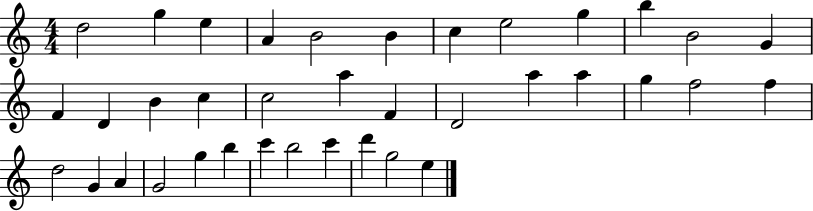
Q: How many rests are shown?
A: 0